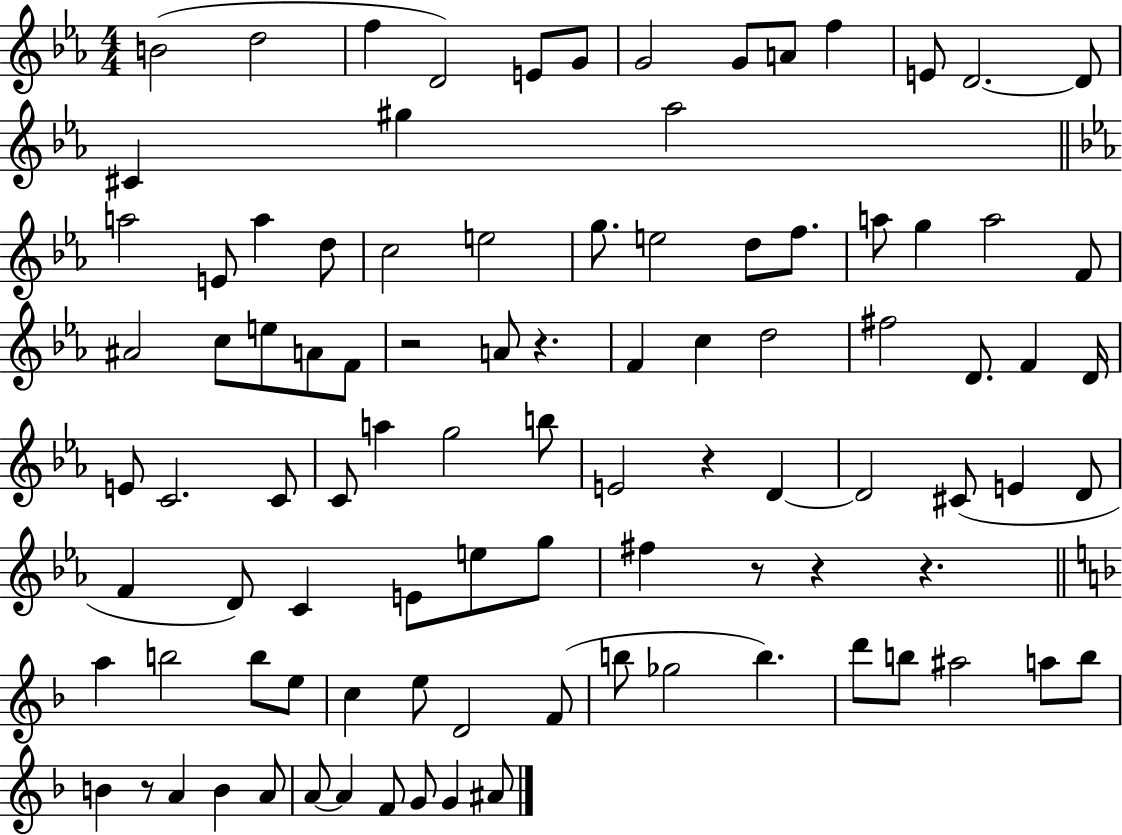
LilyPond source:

{
  \clef treble
  \numericTimeSignature
  \time 4/4
  \key ees \major
  b'2( d''2 | f''4 d'2) e'8 g'8 | g'2 g'8 a'8 f''4 | e'8 d'2.~ d'8 | \break cis'4 gis''4 aes''2 | \bar "||" \break \key ees \major a''2 e'8 a''4 d''8 | c''2 e''2 | g''8. e''2 d''8 f''8. | a''8 g''4 a''2 f'8 | \break ais'2 c''8 e''8 a'8 f'8 | r2 a'8 r4. | f'4 c''4 d''2 | fis''2 d'8. f'4 d'16 | \break e'8 c'2. c'8 | c'8 a''4 g''2 b''8 | e'2 r4 d'4~ | d'2 cis'8( e'4 d'8 | \break f'4 d'8) c'4 e'8 e''8 g''8 | fis''4 r8 r4 r4. | \bar "||" \break \key d \minor a''4 b''2 b''8 e''8 | c''4 e''8 d'2 f'8( | b''8 ges''2 b''4.) | d'''8 b''8 ais''2 a''8 b''8 | \break b'4 r8 a'4 b'4 a'8 | a'8~ a'4 f'8 g'8 g'4 ais'8 | \bar "|."
}